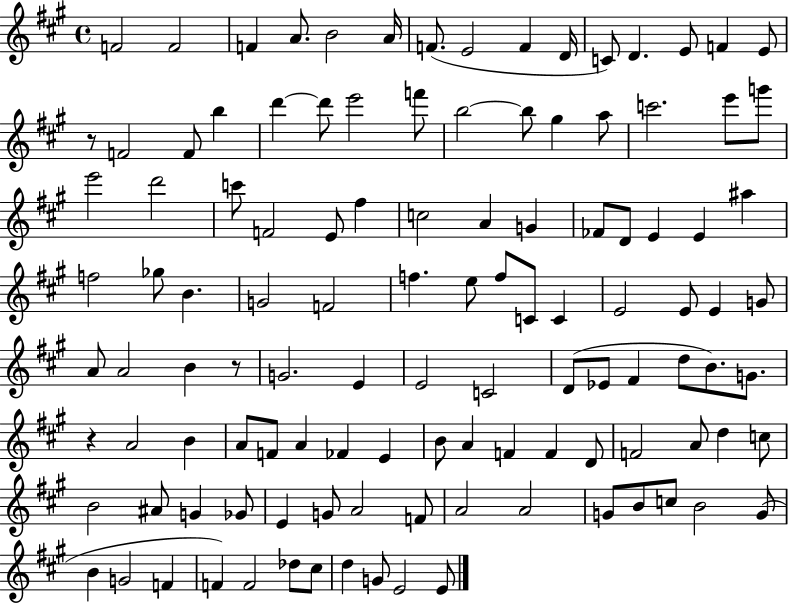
{
  \clef treble
  \time 4/4
  \defaultTimeSignature
  \key a \major
  f'2 f'2 | f'4 a'8. b'2 a'16 | f'8.( e'2 f'4 d'16 | c'8) d'4. e'8 f'4 e'8 | \break r8 f'2 f'8 b''4 | d'''4~ d'''8 e'''2 f'''8 | b''2~ b''8 gis''4 a''8 | c'''2. e'''8 g'''8 | \break e'''2 d'''2 | c'''8 f'2 e'8 fis''4 | c''2 a'4 g'4 | fes'8 d'8 e'4 e'4 ais''4 | \break f''2 ges''8 b'4. | g'2 f'2 | f''4. e''8 f''8 c'8 c'4 | e'2 e'8 e'4 g'8 | \break a'8 a'2 b'4 r8 | g'2. e'4 | e'2 c'2 | d'8( ees'8 fis'4 d''8 b'8.) g'8. | \break r4 a'2 b'4 | a'8 f'8 a'4 fes'4 e'4 | b'8 a'4 f'4 f'4 d'8 | f'2 a'8 d''4 c''8 | \break b'2 ais'8 g'4 ges'8 | e'4 g'8 a'2 f'8 | a'2 a'2 | g'8 b'8 c''8 b'2 g'8( | \break b'4 g'2 f'4 | f'4) f'2 des''8 cis''8 | d''4 g'8 e'2 e'8 | \bar "|."
}